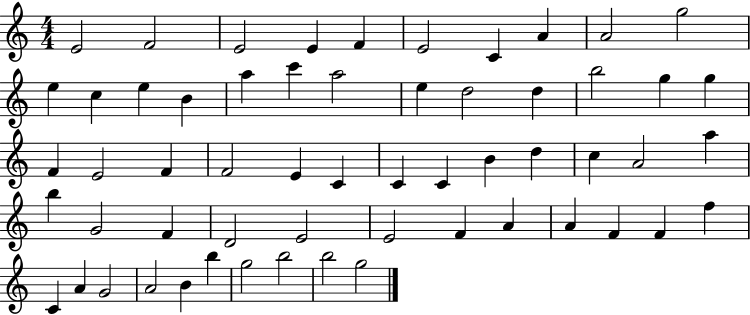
X:1
T:
M:4/4
L:1/8
K:C
E4 F4 | E4 E2 F2 | E4 C2 A2 | A4 g4 |
e2 c2 e2 B2 | a2 c'2 a4 | e2 d4 d2 | b4 g2 g2 |
F2 E4 F2 | F4 E2 C2 | C2 C2 B2 d2 | c2 A4 a2 |
b2 G4 F2 | D4 E4 | E4 F2 A2 | A2 F2 F2 f2 |
C2 A2 G4 | A4 B2 b2 | g4 b4 | b4 g4 |]